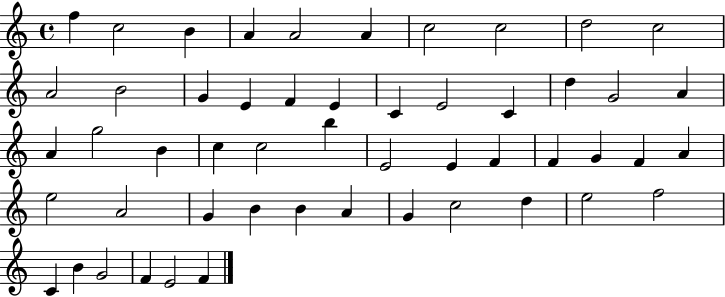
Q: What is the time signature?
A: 4/4